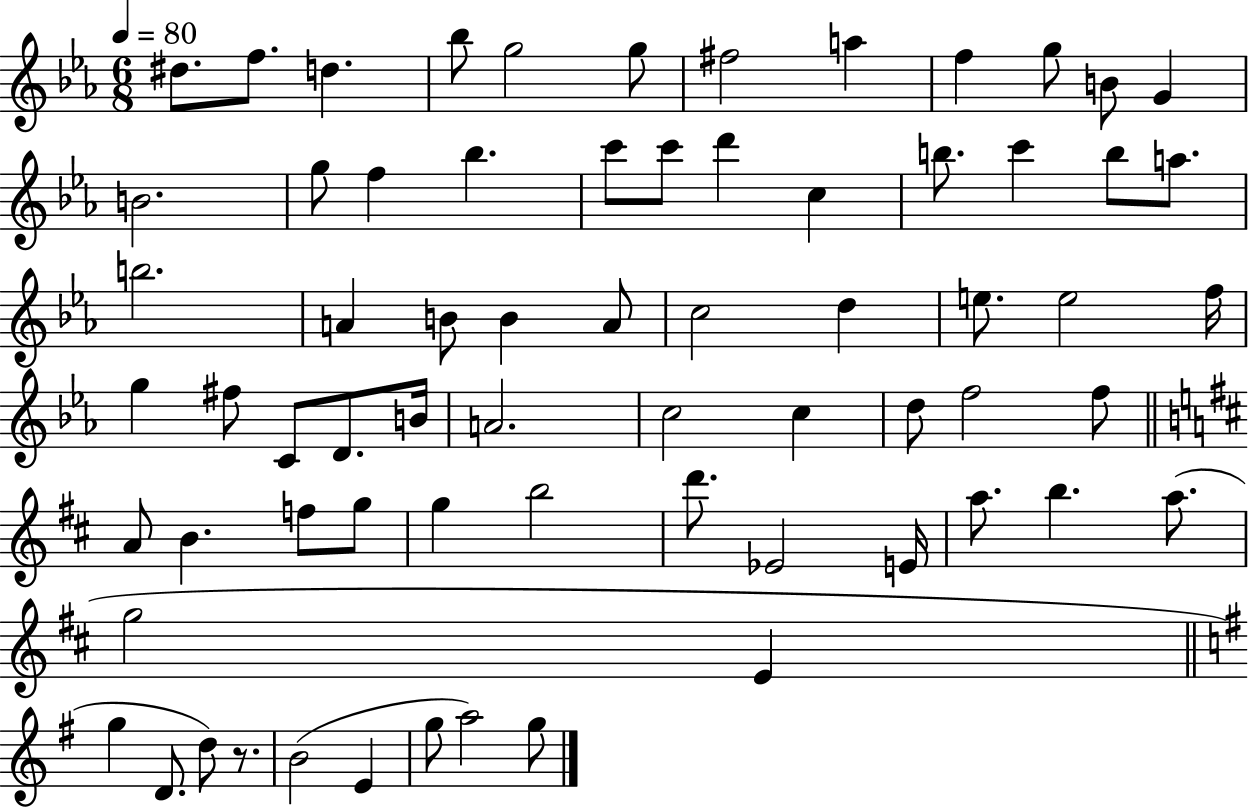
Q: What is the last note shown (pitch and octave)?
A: G5